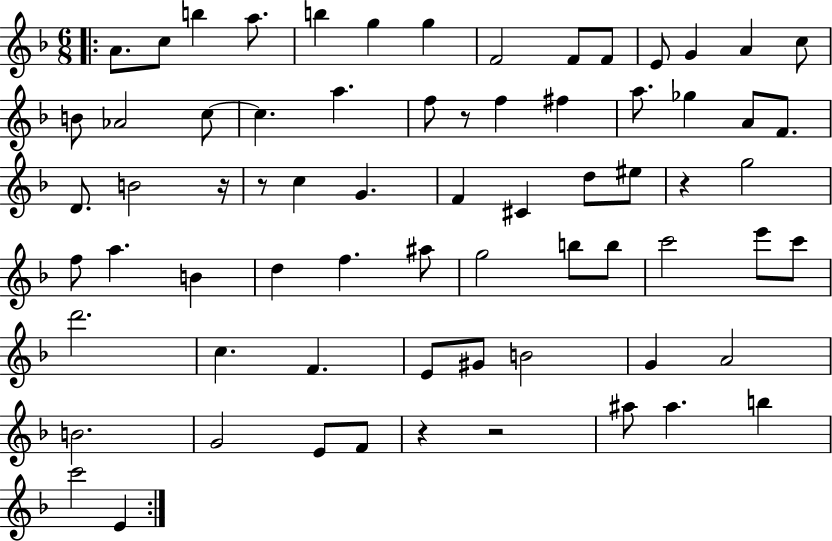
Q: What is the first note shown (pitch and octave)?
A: A4